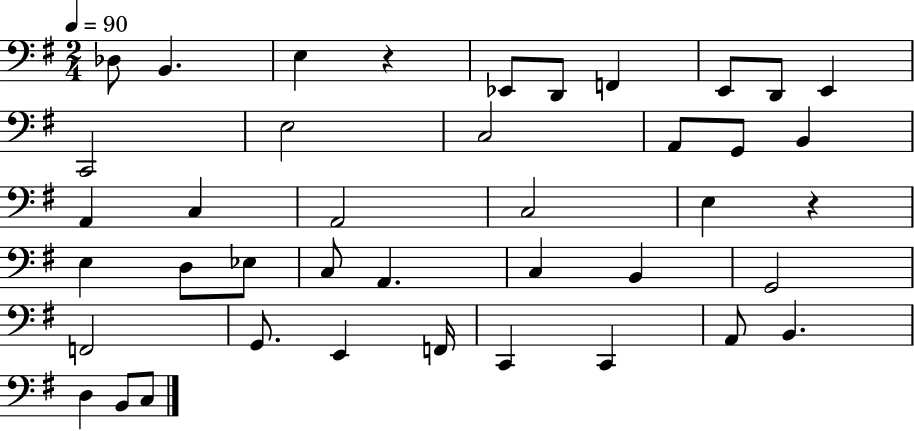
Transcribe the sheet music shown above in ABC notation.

X:1
T:
M:2/4
L:1/8
Q:1/4=90
K:G clef=bass
_D, B,,3 | E,2 z2 | _E,, D,, =F,,2 | E,, D,, E,,2 |
C,,4 | E,4 | C,4 | A,, G,, B,,2 |
A,,2 C,2 | A,,4 | C,4 | E,2 z2 |
E,2 D, _E, | C, A,,3 | C,2 B,,2 | G,,4 |
=F,,4 | G,,3/2 E,,2 =F,,/2 | C,,2 C,,2 | A,, B,,3 |
D,2 B,, C, |]